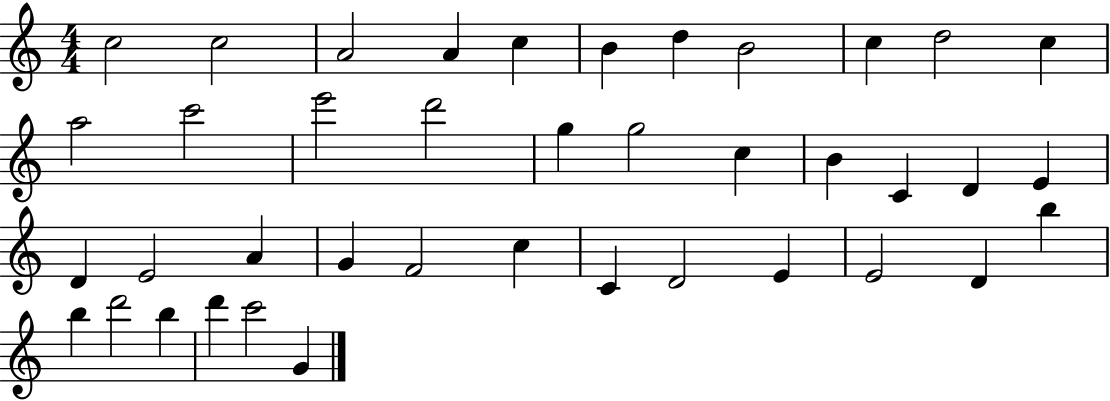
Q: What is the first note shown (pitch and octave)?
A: C5